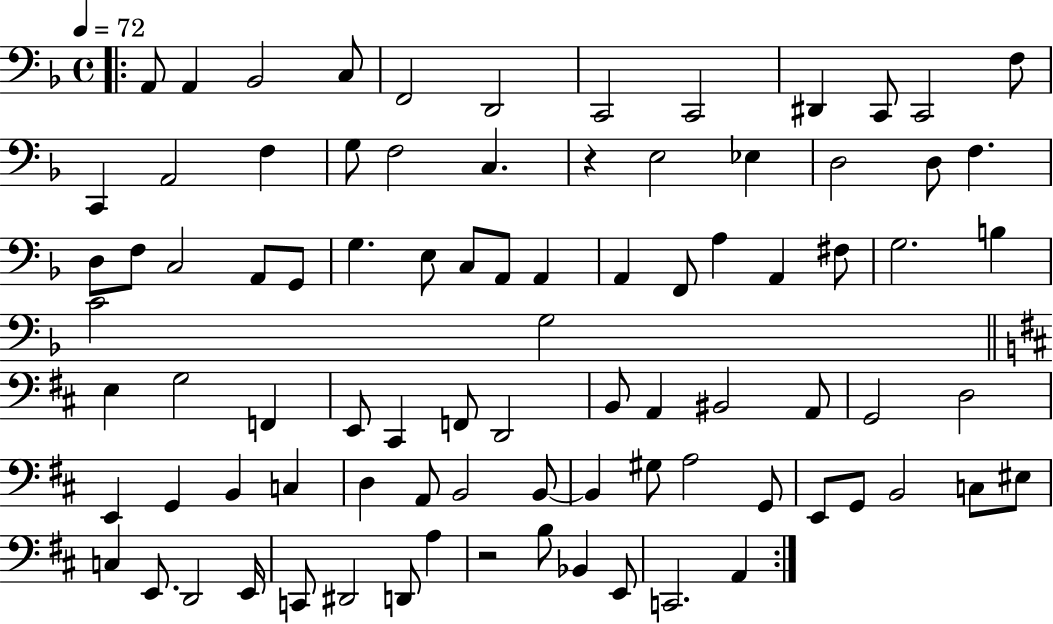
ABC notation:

X:1
T:
M:C
L:1/8
Q:1/4=72
K:F clef=bass
|: A,, A,,2 B,,4 C, | F,,4 D,,4 | C,,4 C,,4 | ^D,,2 C,, C,,4 F, |
C,,2 A,,4 F,2 | G, F,4 C,3 | z2 E,4 _E,2 | D,4 D, F,3 |
D, F, C,4 A,, G,, | G,3 E, C, A,, A,,2 | A,,2 F,, A,2 A,,2 ^F, | G,6 =B,2 |
C4 G,4 ||
K:D clef=bass
E,2 G,4 =F,,2 | E,, C,,2 =F,, D,,4 | B,, A,,2 ^B,,4 A,, | G,,4 D,4 |
E,,2 G,,2 B,,2 =C,2 | D,2 A,, B,,4 B,,- | B,,2 ^G, A,4 =G,, | E,, G,, B,,4 =C, ^E, |
=C,2 E,,3/2 D,,4 E,,/2 | =C,, ^D,,4 =D,, A,2 | z4 B, _B,,2 E,, | =C,,6 A,,2 :|